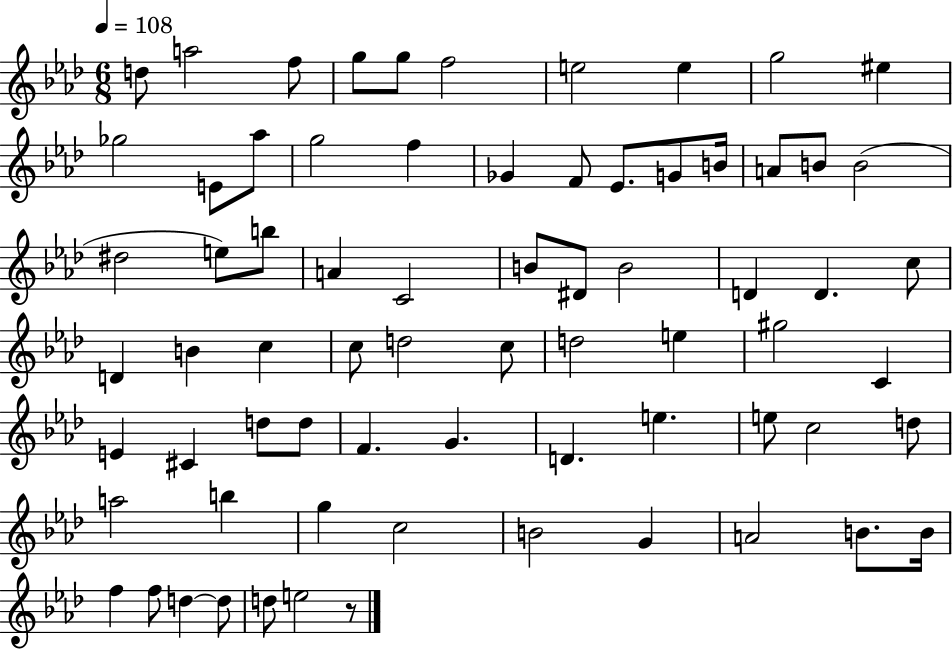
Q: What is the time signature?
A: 6/8